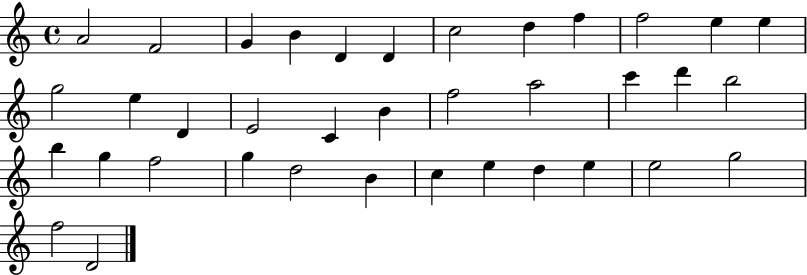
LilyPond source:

{
  \clef treble
  \time 4/4
  \defaultTimeSignature
  \key c \major
  a'2 f'2 | g'4 b'4 d'4 d'4 | c''2 d''4 f''4 | f''2 e''4 e''4 | \break g''2 e''4 d'4 | e'2 c'4 b'4 | f''2 a''2 | c'''4 d'''4 b''2 | \break b''4 g''4 f''2 | g''4 d''2 b'4 | c''4 e''4 d''4 e''4 | e''2 g''2 | \break f''2 d'2 | \bar "|."
}